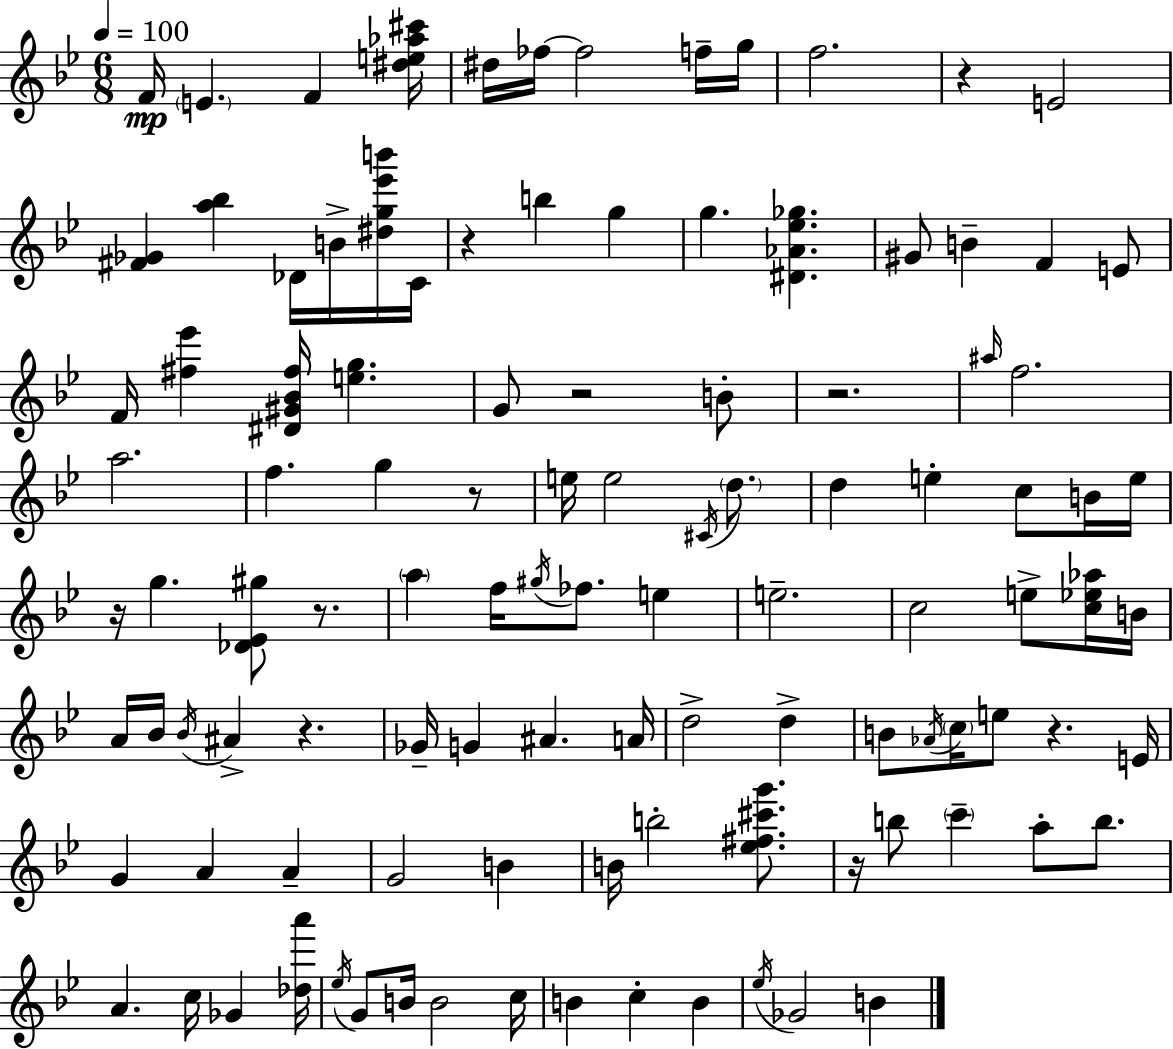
X:1
T:
M:6/8
L:1/8
Q:1/4=100
K:Bb
!mp!F/2 =E3 F2 [^d=e_a^c']/2 | ^d/2 _f/2- _f4 !tenuto!=f/2 g/2 | f6 | z2 =E4 |
[^F_G]2 [ab]2 _D/2 !accent!=B/2 [^d=ge'=b']/2 C/2 | z2 =b2 g2 | g3 [^D_Ae_g]3 | ^G !tenuto!=B2 F2 =E |
F/2 [^fe']2 [^D^GB^f]/2 [=e=g]3 | G z4 .=B | z6 | {^a/2} f6 |
a6 | f3 g2 z | =e/2 =e4 {/^C/2} d3/2 | d2 .=e2 c =B/2 =e/2 |
z/2 g3 [_DE^g] z3/2 | a2 f/2 {/^g/2} _f3/2 =e2 | !tenuto!=e6 | c4 !accent!=e [c_e_a]/2 =B/2 |
A/2 B/2 {/B/2} !accent!^A2 z3 | !tenuto!_G/2 =G2 ^A3 =A/2 | !accent!d4 !accent!d2 | =B {/_A/2} c/2 =e z3 =E/2 |
G2 A2 !tenuto!A2 | G4 =B2 | =B/2 .=b4 [e^f^c'g']3/2 | z/2 =b !tenuto!c'2 .a =b3/2 |
A3 c/2 _G2 [_da']/2 | {/e/2} G =B/2 =B4 c/2 | =B2 .c2 =B2 | {/e/2} _G4 =B2 |]